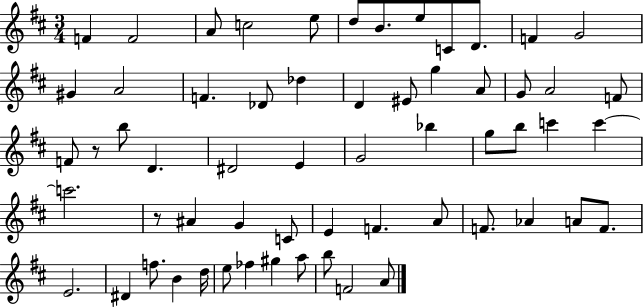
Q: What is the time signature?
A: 3/4